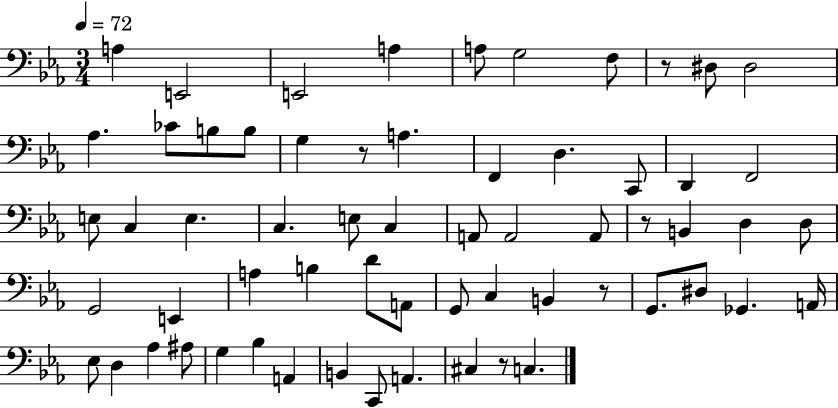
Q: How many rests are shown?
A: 5